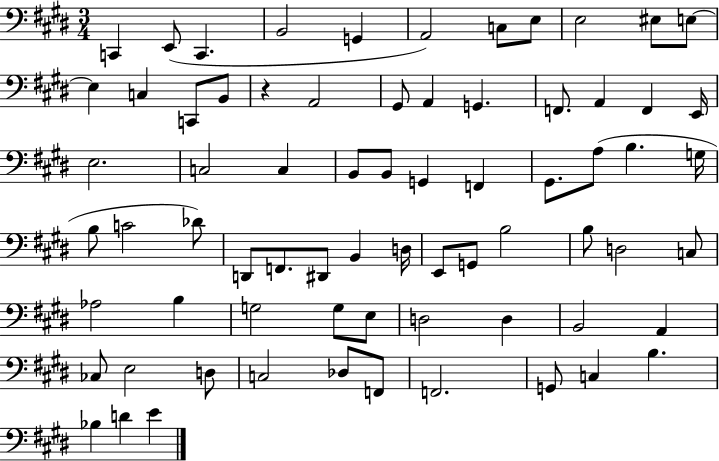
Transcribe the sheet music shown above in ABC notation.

X:1
T:
M:3/4
L:1/8
K:E clef=bass
=C,,2 (E,, =C,,3 | B,,4 =G,,2 | A,,4) =C, E, | E,4 ^E, =E,- |
E,2 =C,2 =C,, B,, | z2 A,,4 | G,, A,,2 =G,,3 | =F,,3/2 A,,2 =F,,2 E,,/2 |
E,6 | =C,4 =C,2 | B,, B,, =G,,2 =F,,2 | G,,3/2 (A, B,3 =G,/2 |
B, =C4 _D) | =D,, =F,,3/2 ^D,, B,,2 =D,/2 | E,, =G,, B,4 | B, =D,4 =C, |
_A,4 B,2 | =G,4 =G, E, | =D,4 =D,2 | B,,4 A,,2 |
_C, E,4 =D, | =C,4 _D, =F,, | =F,,6 | =G,, =C,2 B,3 |
_B,2 =D2 E2 |]